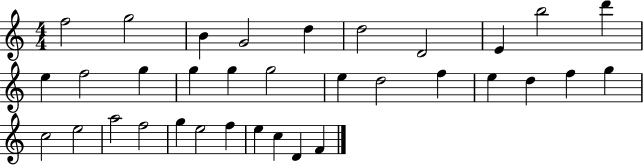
X:1
T:
M:4/4
L:1/8
K:C
f4 g4 | B2 G4 d2 | d4 D4 | E2 b4 d'2 |
e2 f4 g2 | g2 g2 g4 | e2 d4 f2 | e2 d2 f2 g2 |
c4 e4 | a4 f4 | g2 e4 f2 | e2 c2 D2 F2 |]